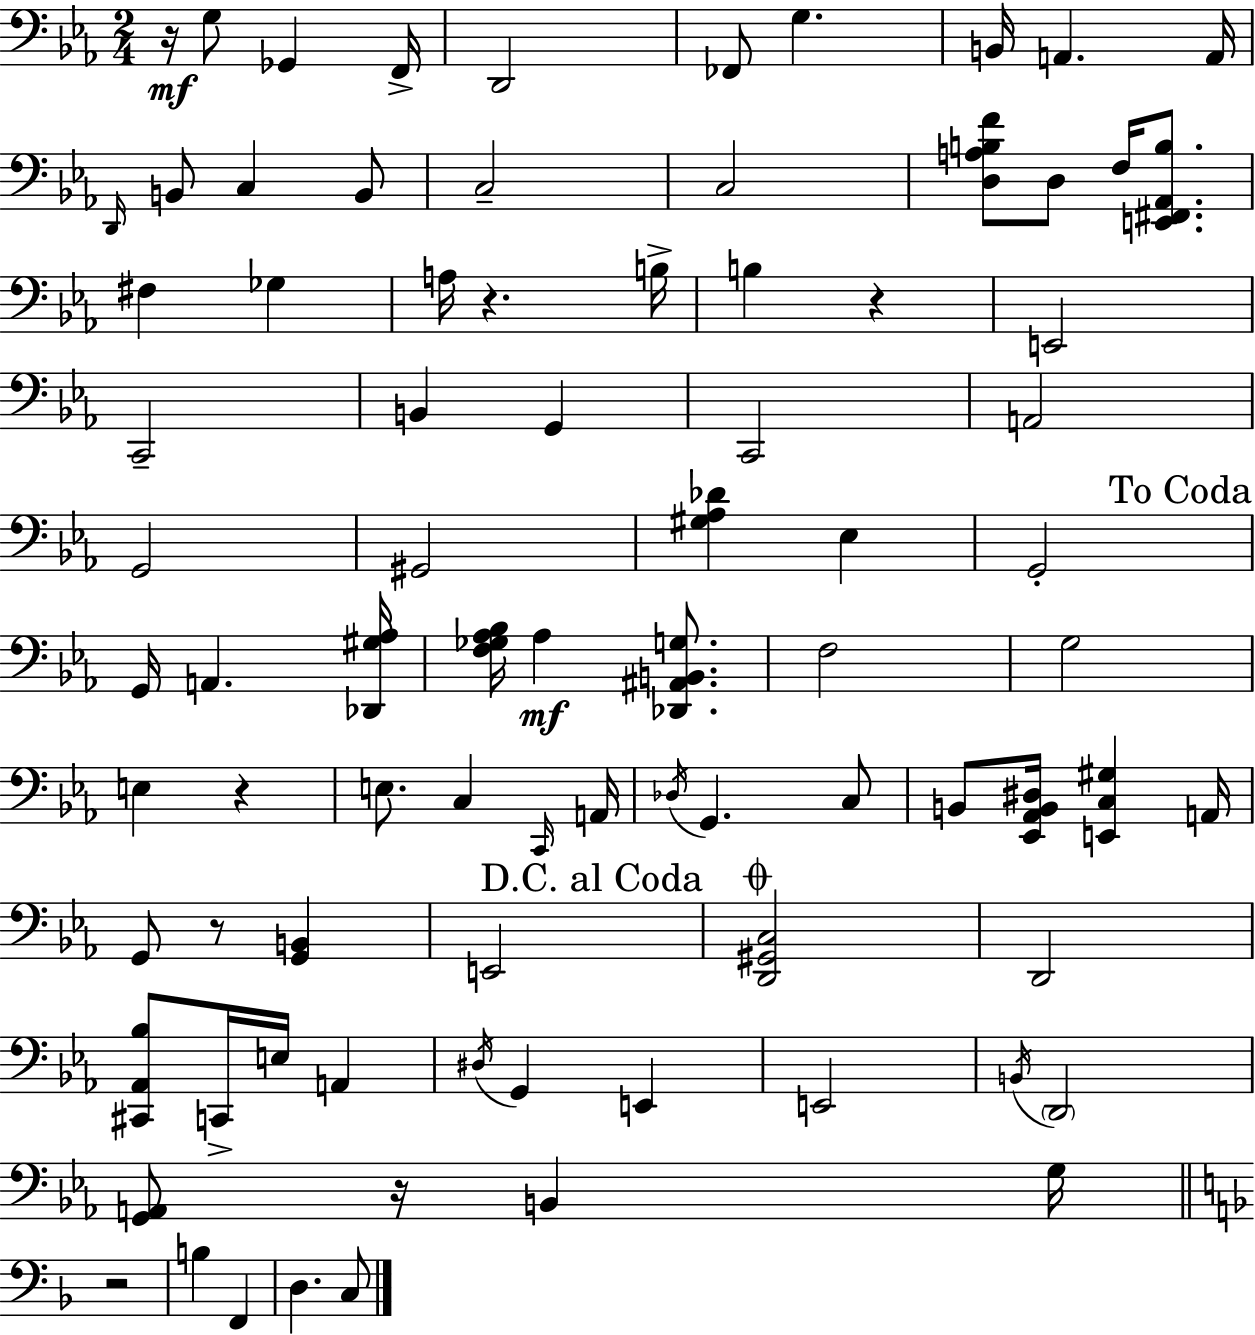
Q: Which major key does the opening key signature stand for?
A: Eb major